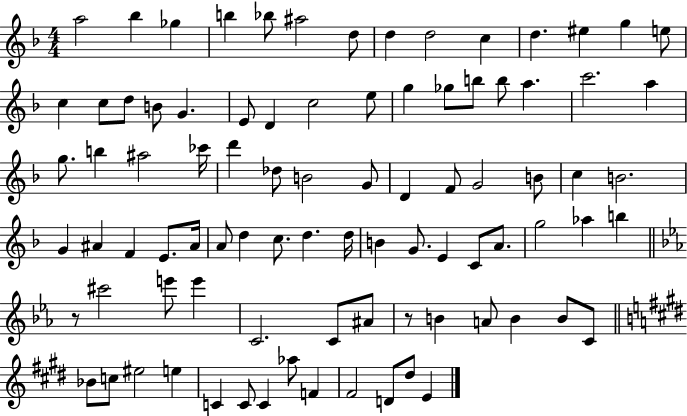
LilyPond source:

{
  \clef treble
  \numericTimeSignature
  \time 4/4
  \key f \major
  a''2 bes''4 ges''4 | b''4 bes''8 ais''2 d''8 | d''4 d''2 c''4 | d''4. eis''4 g''4 e''8 | \break c''4 c''8 d''8 b'8 g'4. | e'8 d'4 c''2 e''8 | g''4 ges''8 b''8 b''8 a''4. | c'''2. a''4 | \break g''8. b''4 ais''2 ces'''16 | d'''4 des''8 b'2 g'8 | d'4 f'8 g'2 b'8 | c''4 b'2. | \break g'4 ais'4 f'4 e'8. ais'16 | a'8 d''4 c''8. d''4. d''16 | b'4 g'8. e'4 c'8 a'8. | g''2 aes''4 b''4 | \break \bar "||" \break \key c \minor r8 cis'''2 e'''8 e'''4 | c'2. c'8 ais'8 | r8 b'4 a'8 b'4 b'8 c'8 | \bar "||" \break \key e \major bes'8 c''8 eis''2 e''4 | c'4 c'8 c'4 aes''8 f'4 | fis'2 d'8 dis''8 e'4 | \bar "|."
}